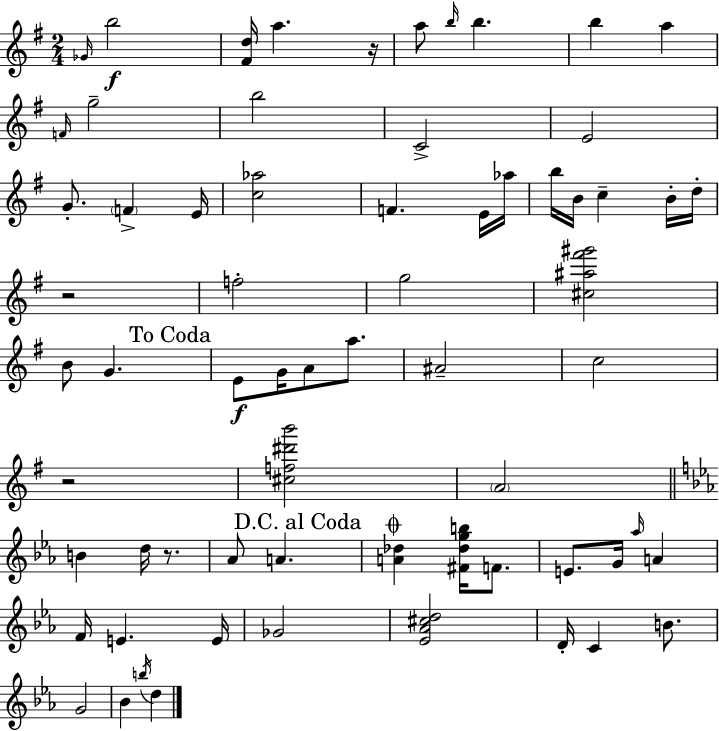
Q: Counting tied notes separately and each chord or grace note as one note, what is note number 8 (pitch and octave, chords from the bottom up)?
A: B5